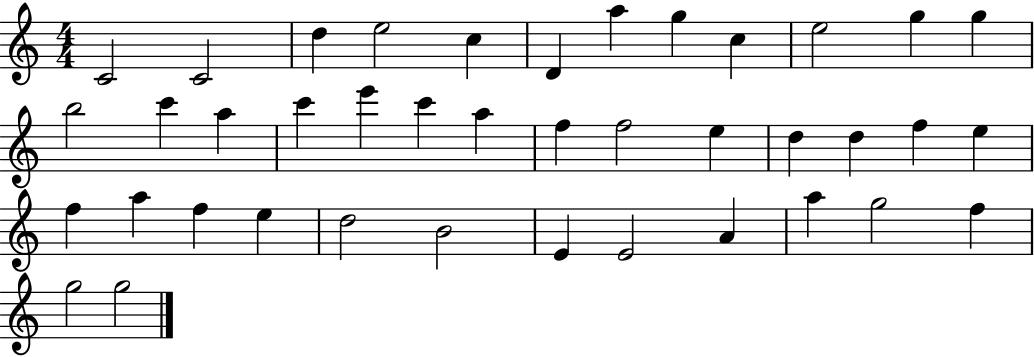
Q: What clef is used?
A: treble